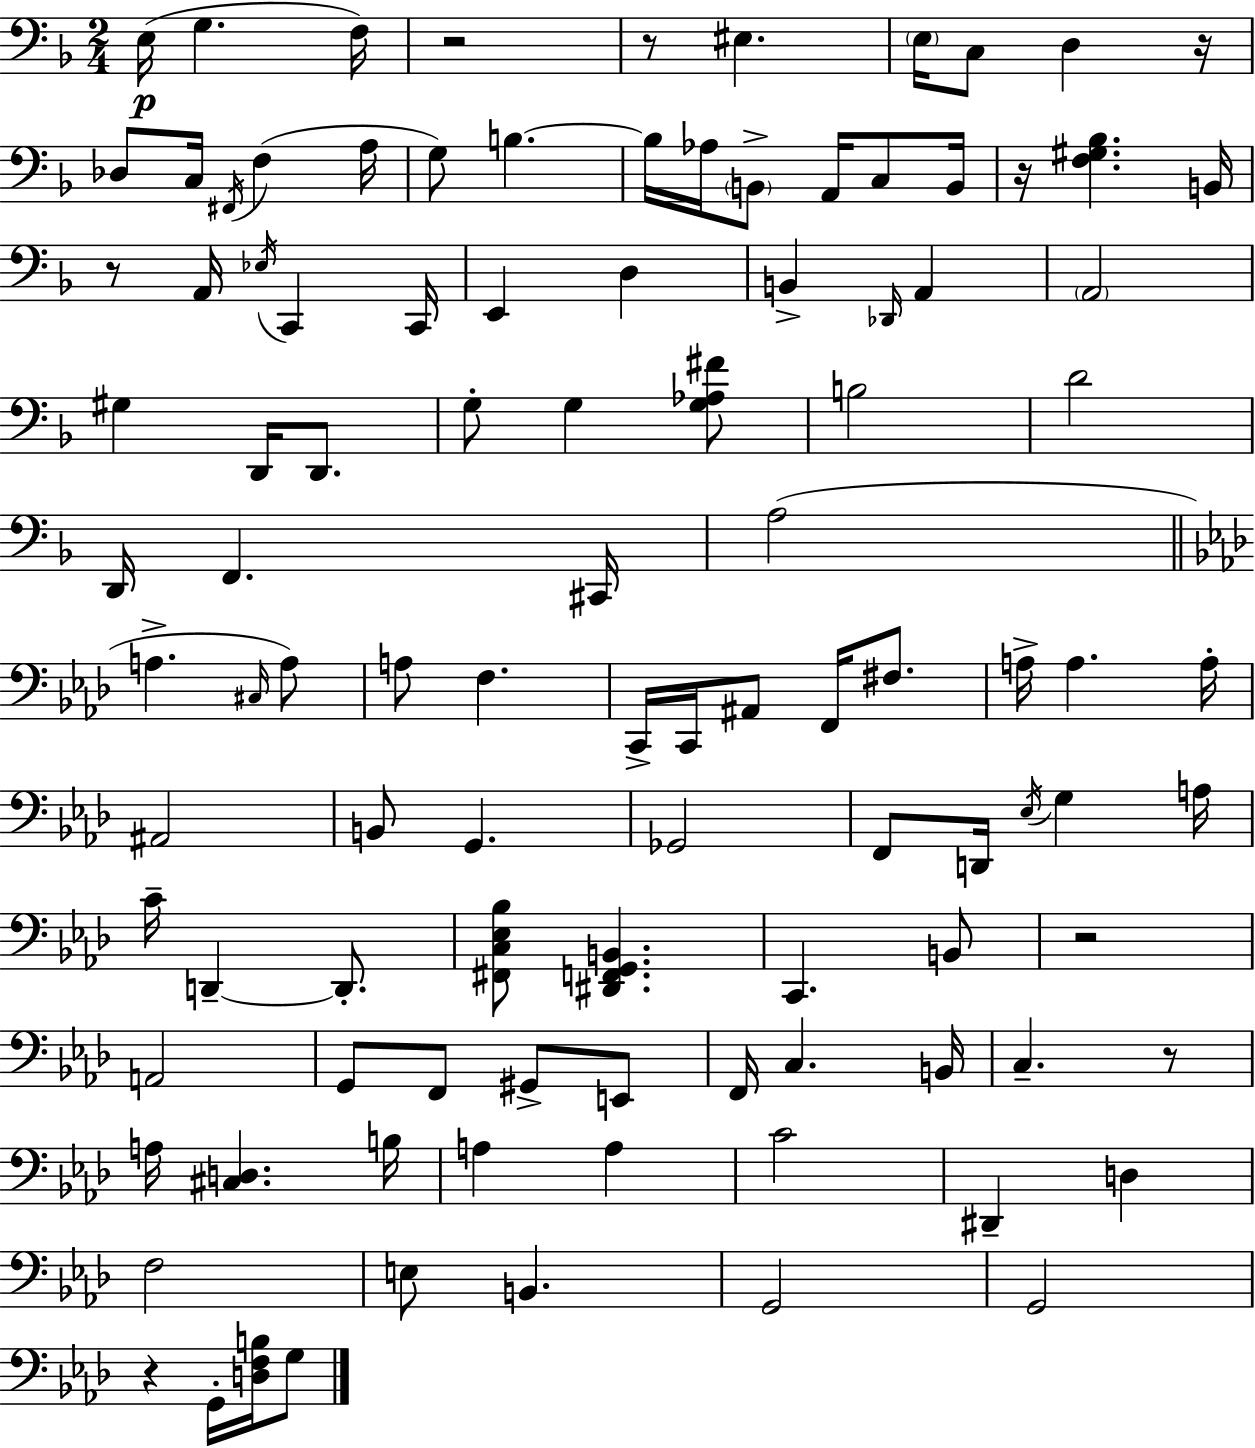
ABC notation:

X:1
T:
M:2/4
L:1/8
K:Dm clef=bass
(!p!E,/2 G,3 F,/2) | z4 | z ^E,3 | E,/2 C, D,2 z/2 |
_D, C,/2 {/^F,,/2} (=F,2 A,/2 | G,) =B,3- | =B,/2 _A,/2 !accent!=B,, =A,,/2 C, =B,,/2 | z/2 [F,^G,B,]3 =B,,/2 |
z A,,/2 {/_E,/2} C,,2 C,,/2 | E,,2 D,2 | !accent!=B,,2 {_D,,/2} A,,2 | A,,4 |
^G,2 D,,/2 D,,3/2 | .G, G,2 [G,_A,^F] | =B,4 | D4 |
D,,/2 F,,3 ^C,,/2 | (A,4 ||
K:Ab clef=bass
!accent!=A,3 {^C,/2} =A,) | =A, F,3 | !accent!C,,/2 C,,/2 ^A,, F,,/2 ^F,3/2 | !accent!=A,/2 =A,3 .=A,/2 |
^A,,4 | =B,, G,,3 | _G,,4 | F,, =D,,/2 {/E,/2} G,2 =A,/2 |
!tenuto!C/2 !tenuto!=D,,2- .=D,,3/2 | [^F,,C,E,B,] [^D,,=F,,G,,=B,,]3 | C,,3 =B,, | z4 |
=A,,4 | G,, F,, !accent!^G,, =E,, | F,,/2 C,3 =B,,/2 | !tenuto!C,3 z |
=A,/2 [^C,=D,]3 =B,/2 | =A,2 =A,2 | C4 | !tenuto!^D,,2 =D,2 |
F,4 | =E, =B,,3 | G,,4 | G,,4 |
z2 .G,,/2 [=D,F,=B,]/2 G, |]